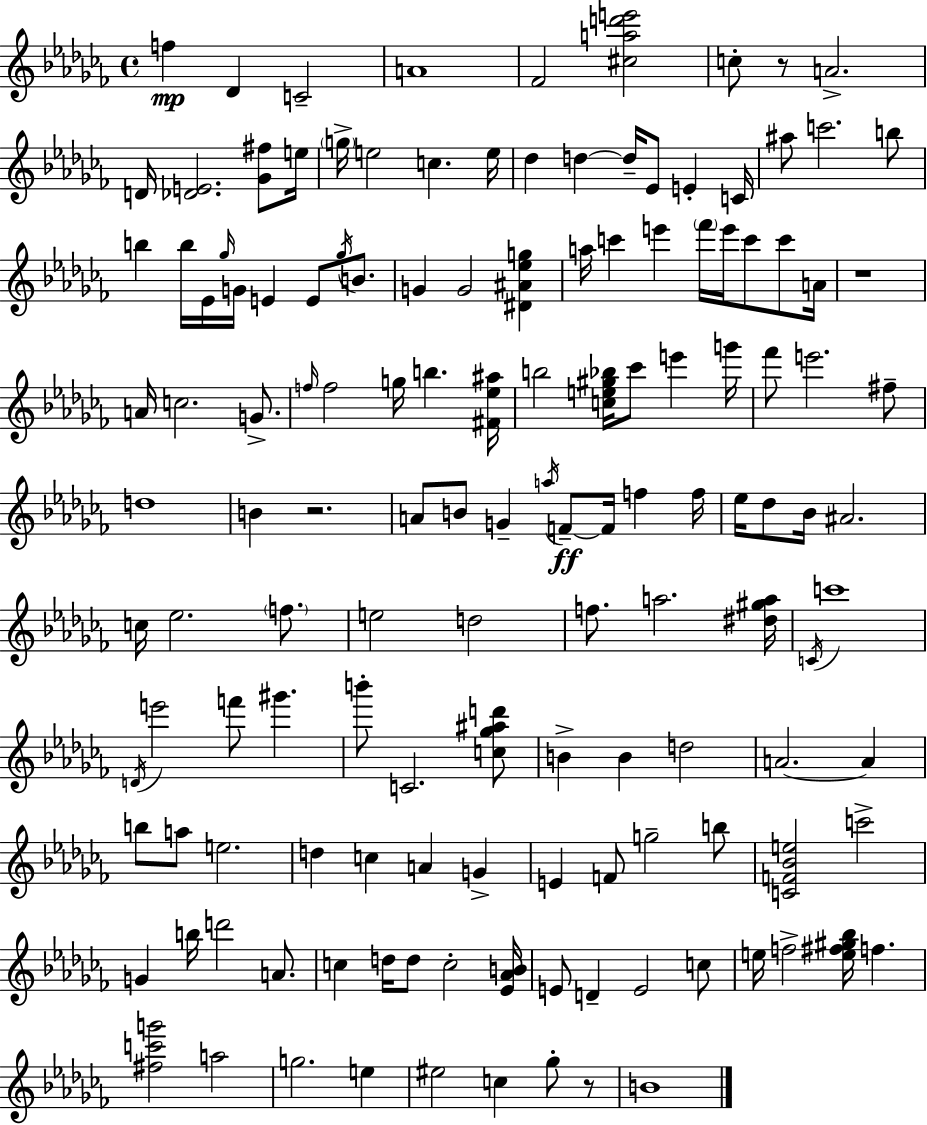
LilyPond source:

{
  \clef treble
  \time 4/4
  \defaultTimeSignature
  \key aes \minor
  f''4\mp des'4 c'2-- | a'1 | fes'2 <cis'' a'' d''' e'''>2 | c''8-. r8 a'2.-> | \break d'16 <des' e'>2. <ges' fis''>8 e''16 | \parenthesize g''16-> e''2 c''4. e''16 | des''4 d''4~ d''16-- ees'8 e'4-. c'16 | ais''8 c'''2. b''8 | \break b''4 b''16 ees'16 \grace { ges''16 } g'16 e'4 e'8 \acciaccatura { ges''16 } b'8. | g'4 g'2 <dis' ais' ees'' g''>4 | a''16 c'''4 e'''4 \parenthesize fes'''16 e'''16 c'''8 c'''8 a'16 | r1 | \break a'16 c''2. g'8.-> | \grace { f''16 } f''2 g''16 b''4. <fis' ees'' ais''>16 | b''2 <c'' e'' gis'' bes''>16 ces'''8 e'''4 g'''16 | fes'''8 e'''2. fis''8-- | \break d''1 | b'4 r2. | a'8 b'8 g'4-- \acciaccatura { a''16 }\ff f'8--~ f'16 f''4 f''16 | ees''16 des''8 bes'16 ais'2. | \break c''16 ees''2. \parenthesize f''8. | e''2 d''2 | f''8. a''2. <dis'' gis'' a''>16 | \acciaccatura { c'16 } c'''1 | \break \acciaccatura { d'16 } e'''2 f'''8 gis'''4. | b'''8-. c'2. <c'' ges'' ais'' d'''>8 | b'4-> b'4 d''2 | a'2.~ a'4 | \break b''8 a''8 e''2. | d''4 c''4 a'4 g'4-> | e'4 f'8 g''2-- b''8 | <c' f' bes' e''>2 c'''2-> | \break g'4 b''16 d'''2 a'8. | c''4 d''16 d''8 c''2-. <ees' aes' b'>16 | e'8 d'4-- e'2 c''8 | e''16 f''2-> <e'' fis'' gis'' bes''>16 f''4. | \break <fis'' c''' g'''>2 a''2 | g''2. e''4 | eis''2 c''4 ges''8-. r8 | b'1 | \break \bar "|."
}